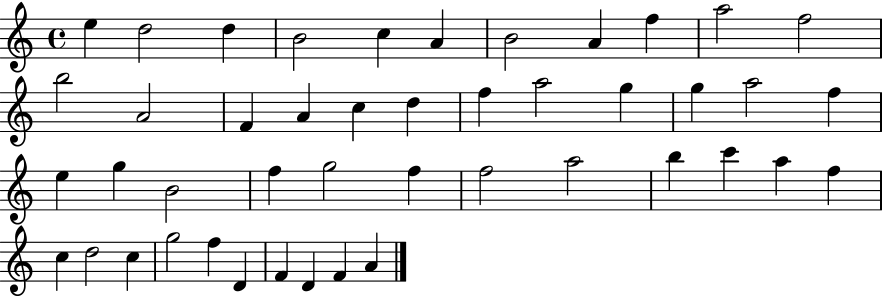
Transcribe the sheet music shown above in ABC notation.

X:1
T:
M:C
L:1/8
K:C
e2 d4 d2 | B4 c2 A2 | B4 A2 f2 | a4 f4 |
b4 A4 | F2 A2 c2 d2 | f2 a4 g2 | g2 a4 f2 |
e2 g2 B4 | f2 g4 f2 | f4 a4 | b2 c'2 a2 f2 |
c2 d4 c2 | g4 f2 D2 | F2 D2 F2 A2 |]